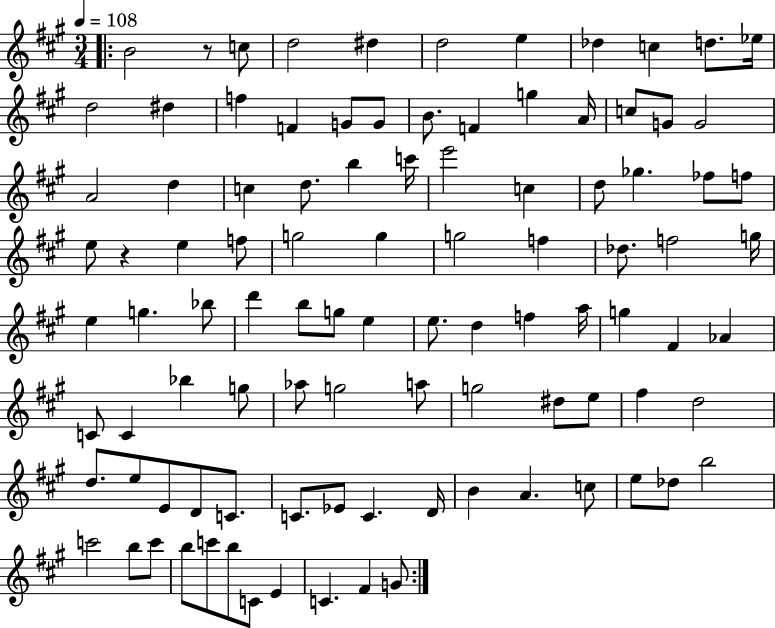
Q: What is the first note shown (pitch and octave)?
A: B4